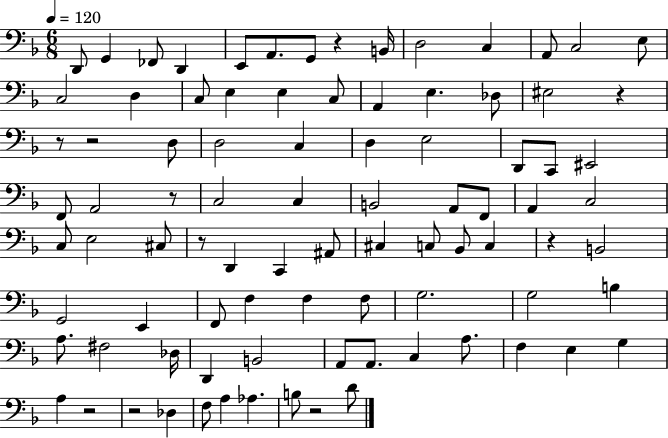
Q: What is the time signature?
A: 6/8